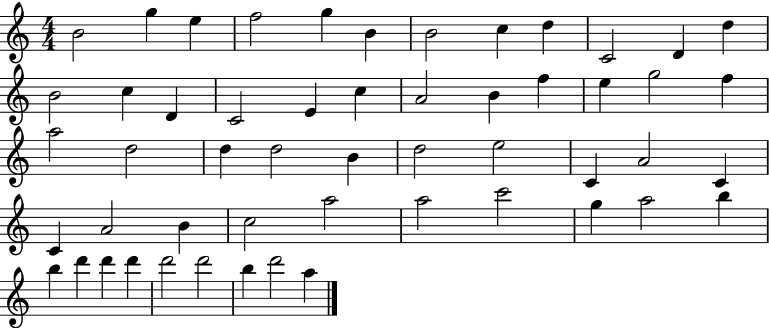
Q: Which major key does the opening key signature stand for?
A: C major